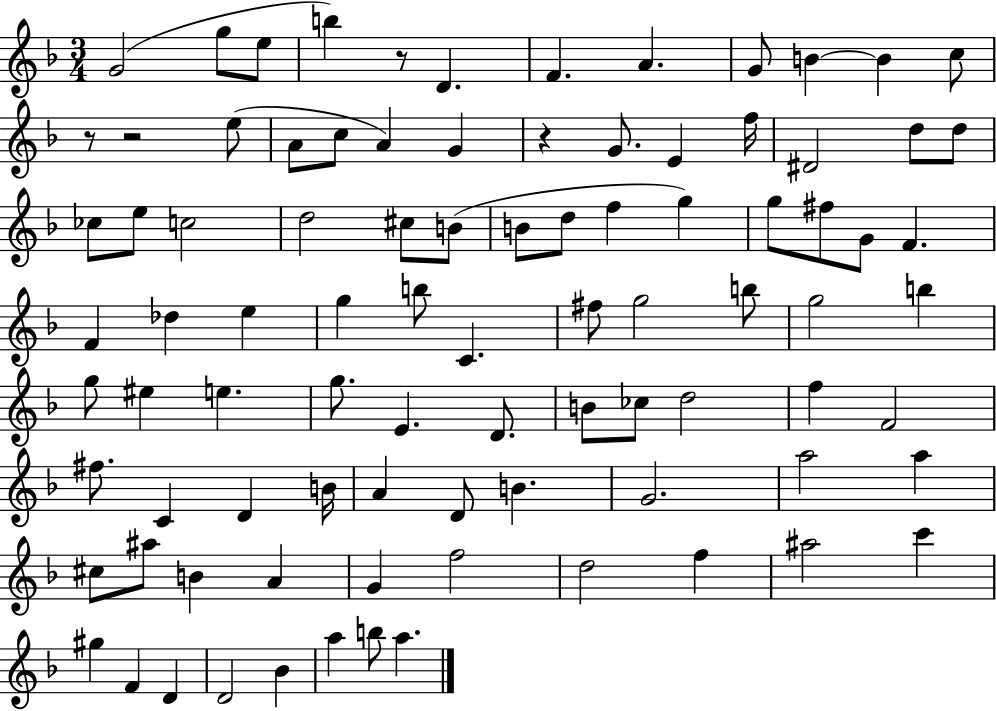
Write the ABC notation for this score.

X:1
T:
M:3/4
L:1/8
K:F
(G4 g e | =b2) z D3 | F3 A3 | G =B2- =B2 c |
z z4 (e | A c A2) G2 | z2 G3/2 E2 f/2 | ^D4 =d =d |
_c e =c4 | d4 ^c (=B | =B d f2 g2) | g ^f G =F3 |
F2 _d2 e2 | g2 =b C3 | ^f g4 =b | g4 =b2 |
g ^e2 =e3 | g3/2 E3 D3/2 | =B _c d4 | f2 F4 |
^f3/2 C2 D2 =B/2 | A2 D =B3 | G6 | a4 a2 |
^c ^a =B2 =A2 | G2 f4 | d4 f2 | ^a4 c'2 |
^g2 F2 D2 | D4 B2 | a2 =b a3 |]